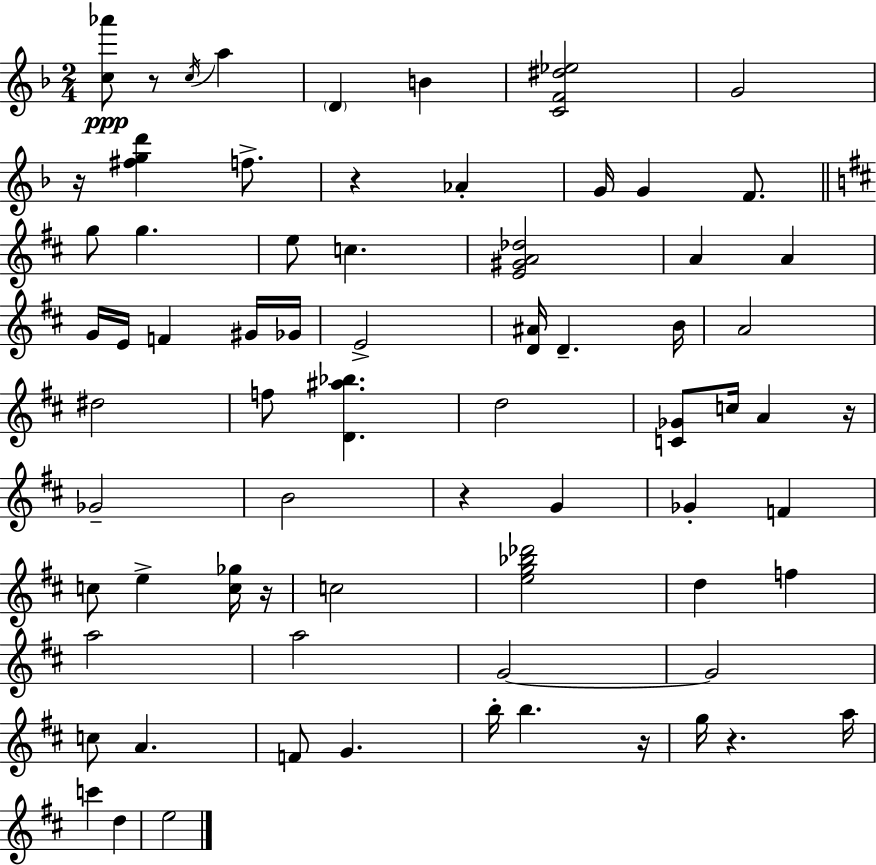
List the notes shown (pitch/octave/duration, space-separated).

[C5,Ab6]/e R/e {C5/s} A5/q D4/q B4/q [C4,F4,D#5,Eb5]/h G4/h R/s [F#5,G5,D6]/q F5/e. R/q Ab4/q G4/s G4/q F4/e. G5/e G5/q. E5/e C5/q. [E4,G#4,A4,Db5]/h A4/q A4/q G4/s E4/s F4/q G#4/s Gb4/s E4/h [D4,A#4]/s D4/q. B4/s A4/h D#5/h F5/e [D4,A#5,Bb5]/q. D5/h [C4,Gb4]/e C5/s A4/q R/s Gb4/h B4/h R/q G4/q Gb4/q F4/q C5/e E5/q [C5,Gb5]/s R/s C5/h [E5,G5,Bb5,Db6]/h D5/q F5/q A5/h A5/h G4/h G4/h C5/e A4/q. F4/e G4/q. B5/s B5/q. R/s G5/s R/q. A5/s C6/q D5/q E5/h